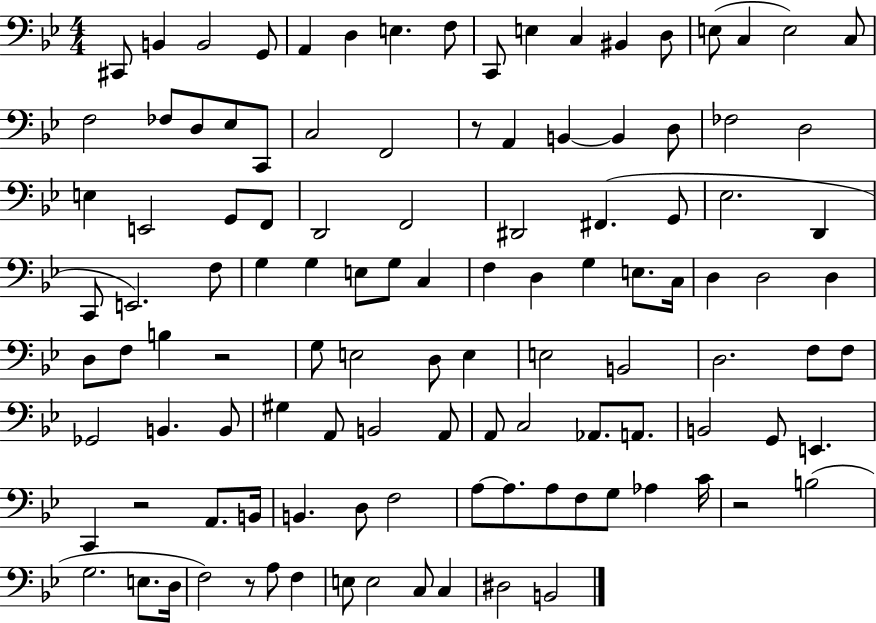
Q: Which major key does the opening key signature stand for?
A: Bb major